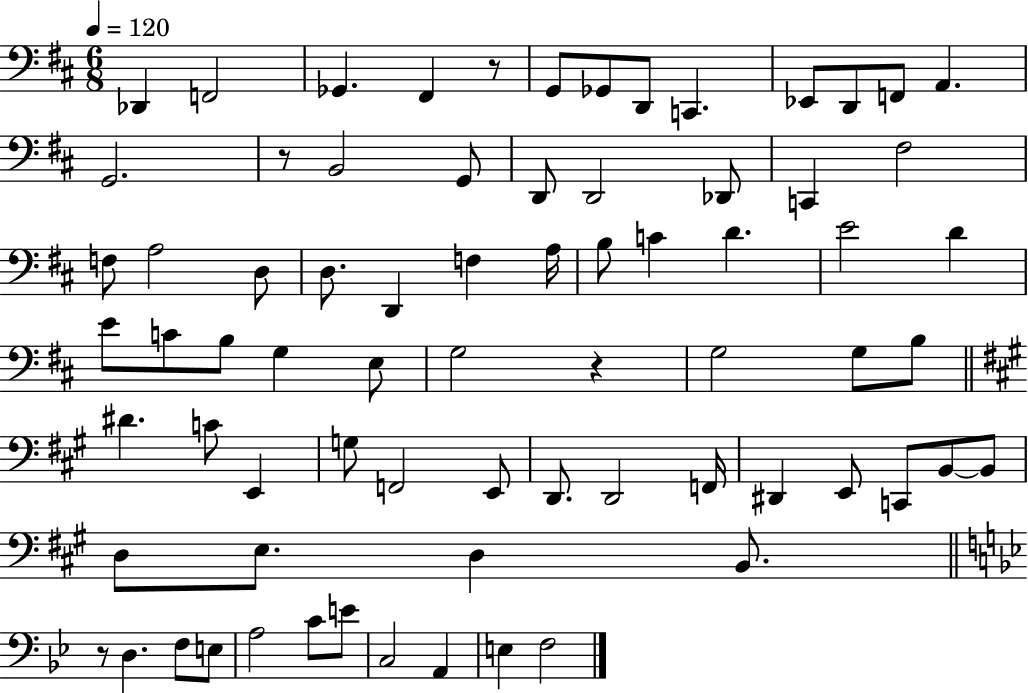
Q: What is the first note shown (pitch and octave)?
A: Db2